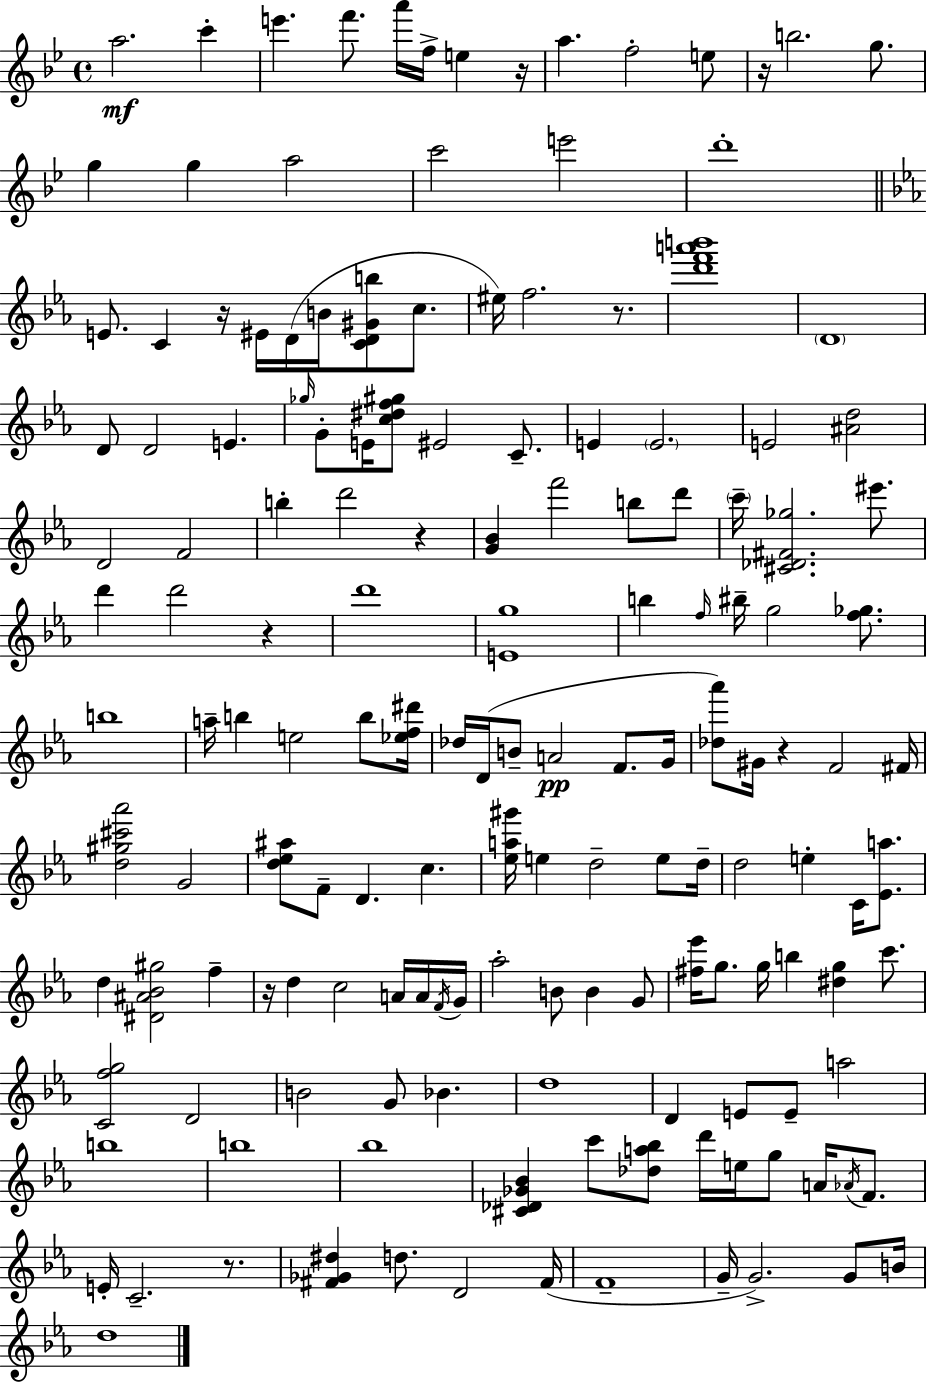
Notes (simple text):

A5/h. C6/q E6/q. F6/e. A6/s F5/s E5/q R/s A5/q. F5/h E5/e R/s B5/h. G5/e. G5/q G5/q A5/h C6/h E6/h D6/w E4/e. C4/q R/s E#4/s D4/s B4/s [C4,D4,G#4,B5]/e C5/e. E#5/s F5/h. R/e. [D6,F6,A6,B6]/w D4/w D4/e D4/h E4/q. {Gb5/s} G4/e E4/s [C5,D#5,F5,G#5]/e E#4/h C4/e. E4/q E4/h. E4/h [A#4,D5]/h D4/h F4/h B5/q D6/h R/q [G4,Bb4]/q F6/h B5/e D6/e C6/s [C#4,Db4,F#4,Gb5]/h. E#6/e. D6/q D6/h R/q D6/w [E4,G5]/w B5/q {F5/s} B#5/s G5/h [F5,Gb5]/e. B5/w A5/s B5/q E5/h B5/e [Eb5,F5,D#6]/s Db5/s D4/s B4/e A4/h F4/e. G4/s [Db5,Ab6]/e G#4/s R/q F4/h F#4/s [D5,G#5,C#6,Ab6]/h G4/h [D5,Eb5,A#5]/e F4/e D4/q. C5/q. [Eb5,A5,G#6]/s E5/q D5/h E5/e D5/s D5/h E5/q C4/s [Eb4,A5]/e. D5/q [D#4,A#4,Bb4,G#5]/h F5/q R/s D5/q C5/h A4/s A4/s {F4/s} G4/s Ab5/h B4/e B4/q G4/e [F#5,Eb6]/s G5/e. G5/s B5/q [D#5,G5]/q C6/e. [C4,F5,G5]/h D4/h B4/h G4/e Bb4/q. D5/w D4/q E4/e E4/e A5/h B5/w B5/w Bb5/w [C#4,Db4,Gb4,Bb4]/q C6/e [Db5,A5,Bb5]/e D6/s E5/s G5/e A4/s {Ab4/s} F4/e. E4/s C4/h. R/e. [F#4,Gb4,D#5]/q D5/e. D4/h F#4/s F4/w G4/s G4/h. G4/e B4/s D5/w